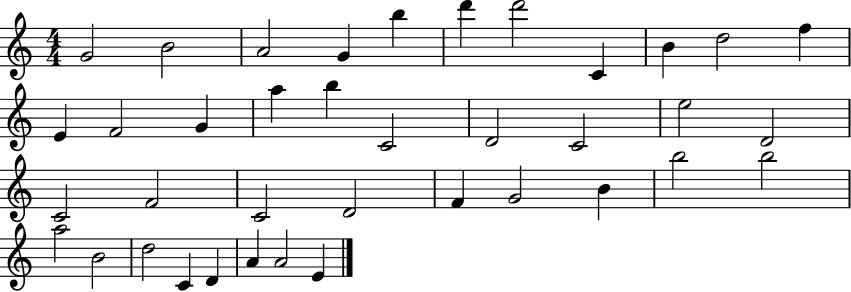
{
  \clef treble
  \numericTimeSignature
  \time 4/4
  \key c \major
  g'2 b'2 | a'2 g'4 b''4 | d'''4 d'''2 c'4 | b'4 d''2 f''4 | \break e'4 f'2 g'4 | a''4 b''4 c'2 | d'2 c'2 | e''2 d'2 | \break c'2 f'2 | c'2 d'2 | f'4 g'2 b'4 | b''2 b''2 | \break a''2 b'2 | d''2 c'4 d'4 | a'4 a'2 e'4 | \bar "|."
}